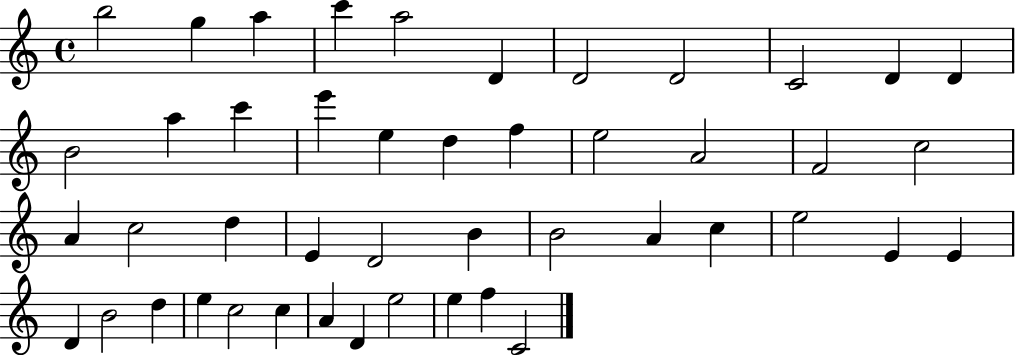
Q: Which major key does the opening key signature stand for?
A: C major